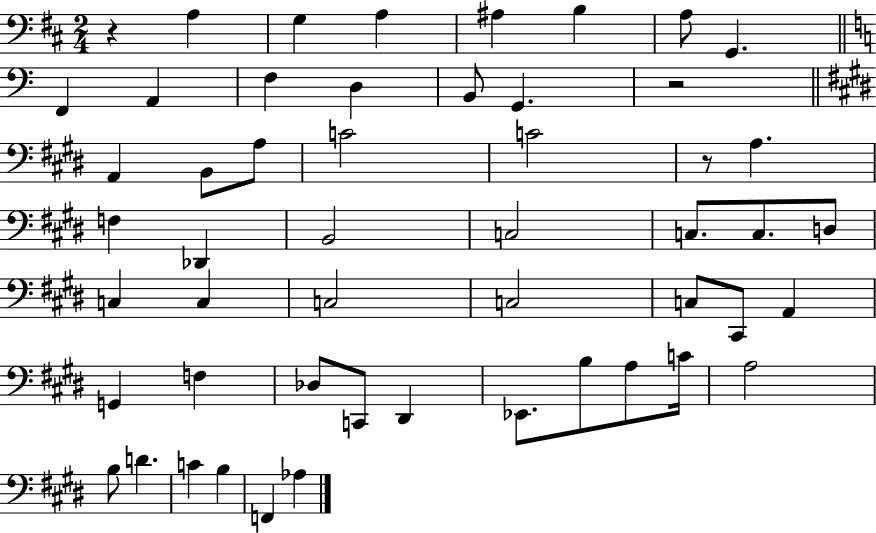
{
  \clef bass
  \numericTimeSignature
  \time 2/4
  \key d \major
  r4 a4 | g4 a4 | ais4 b4 | a8 g,4. | \break \bar "||" \break \key a \minor f,4 a,4 | f4 d4 | b,8 g,4. | r2 | \break \bar "||" \break \key e \major a,4 b,8 a8 | c'2 | c'2 | r8 a4. | \break f4 des,4 | b,2 | c2 | c8. c8. d8 | \break c4 c4 | c2 | c2 | c8 cis,8 a,4 | \break g,4 f4 | des8 c,8 dis,4 | ees,8. b8 a8 c'16 | a2 | \break b8 d'4. | c'4 b4 | f,4 aes4 | \bar "|."
}